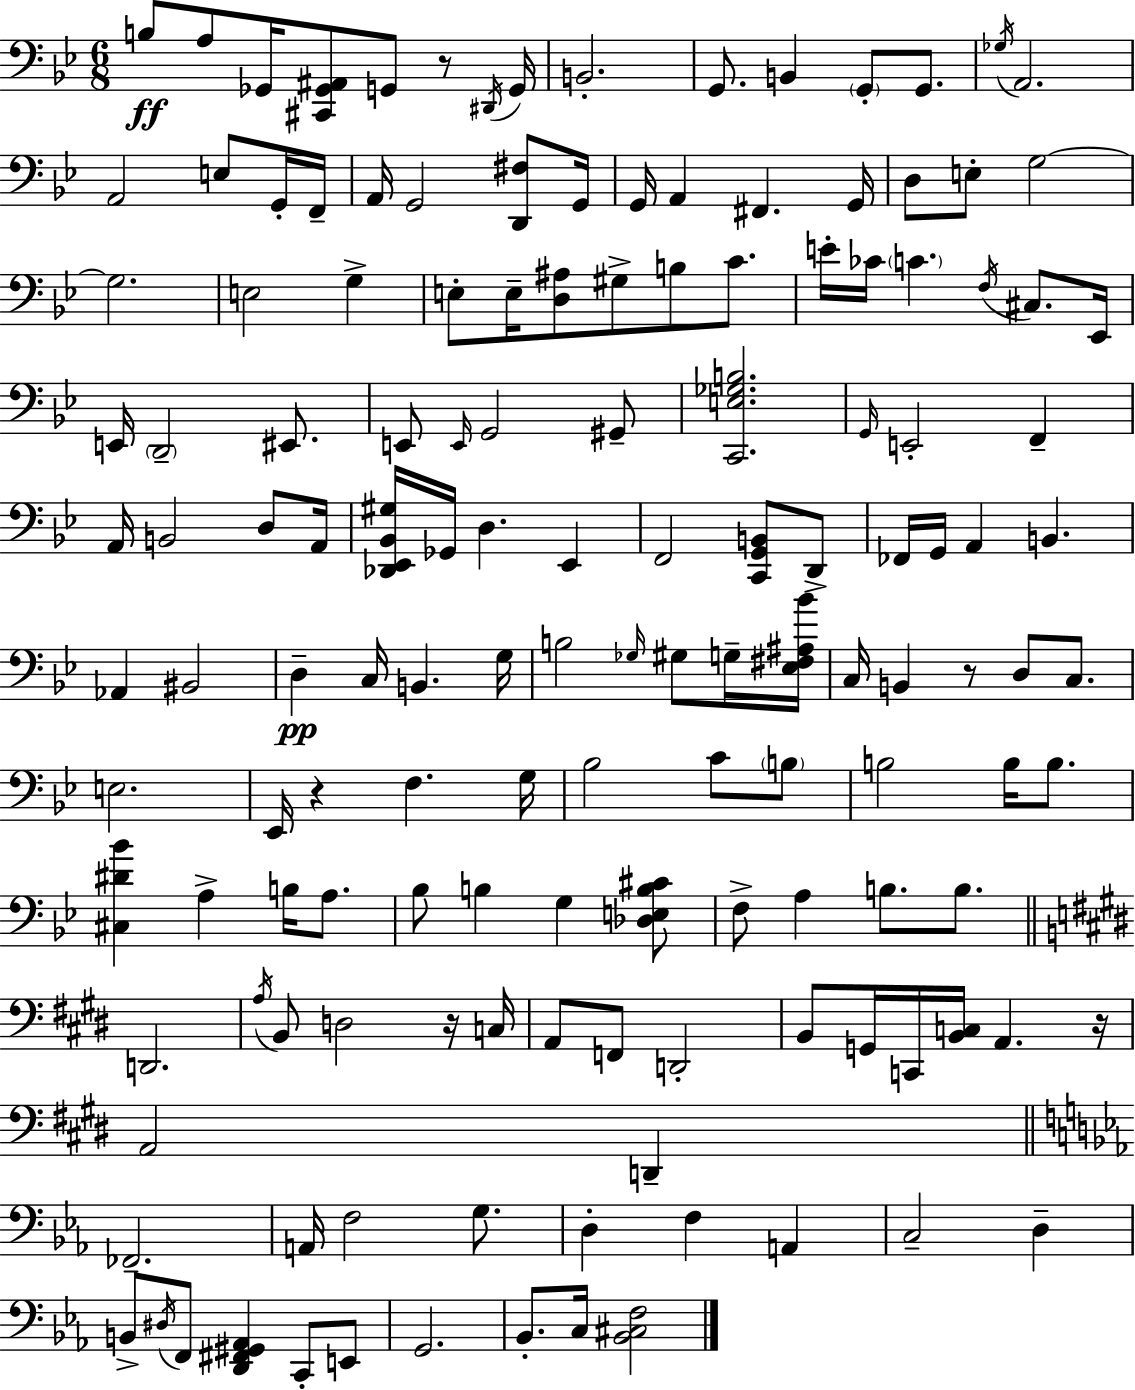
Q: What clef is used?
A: bass